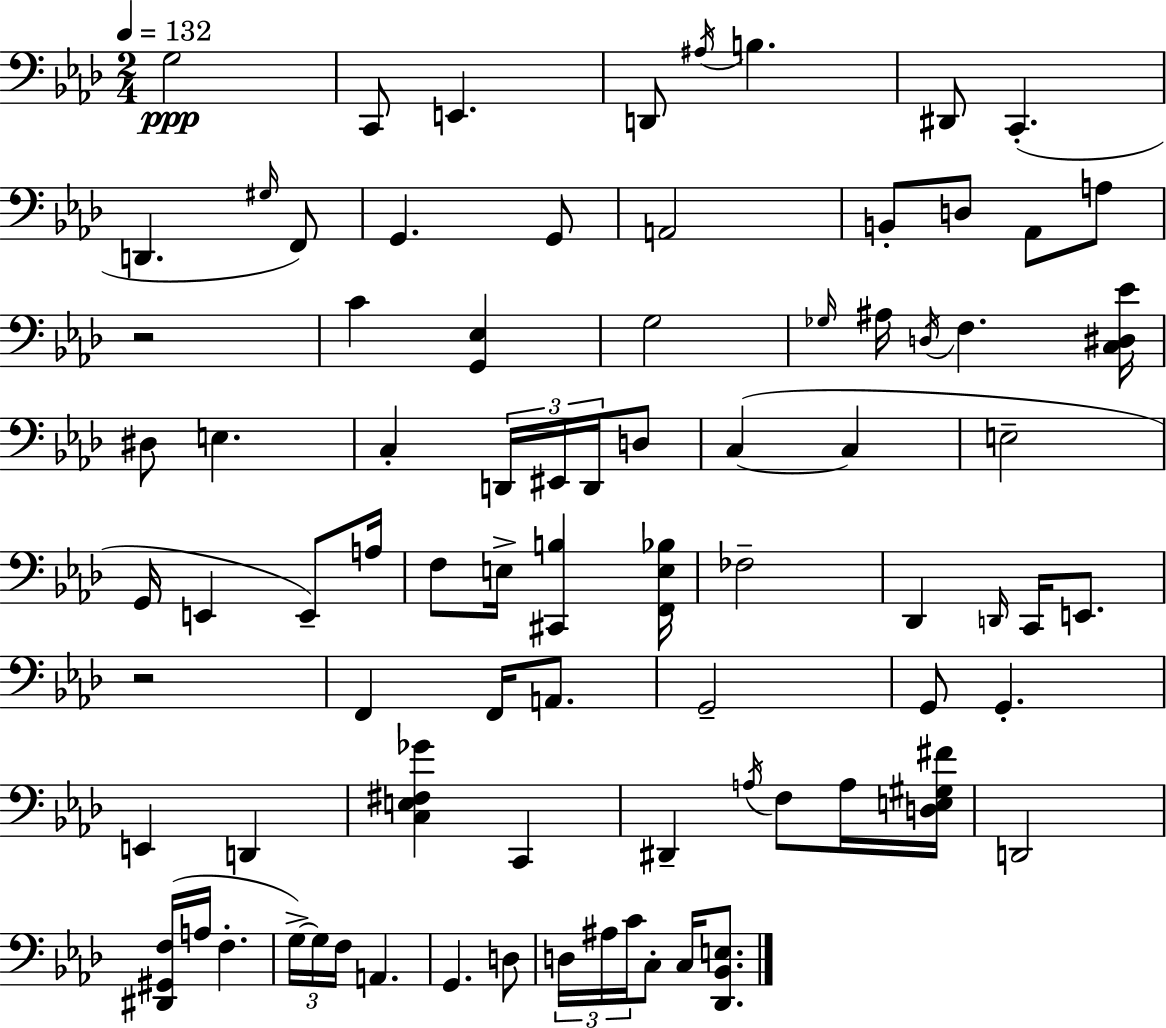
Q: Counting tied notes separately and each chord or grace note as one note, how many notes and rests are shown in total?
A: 82